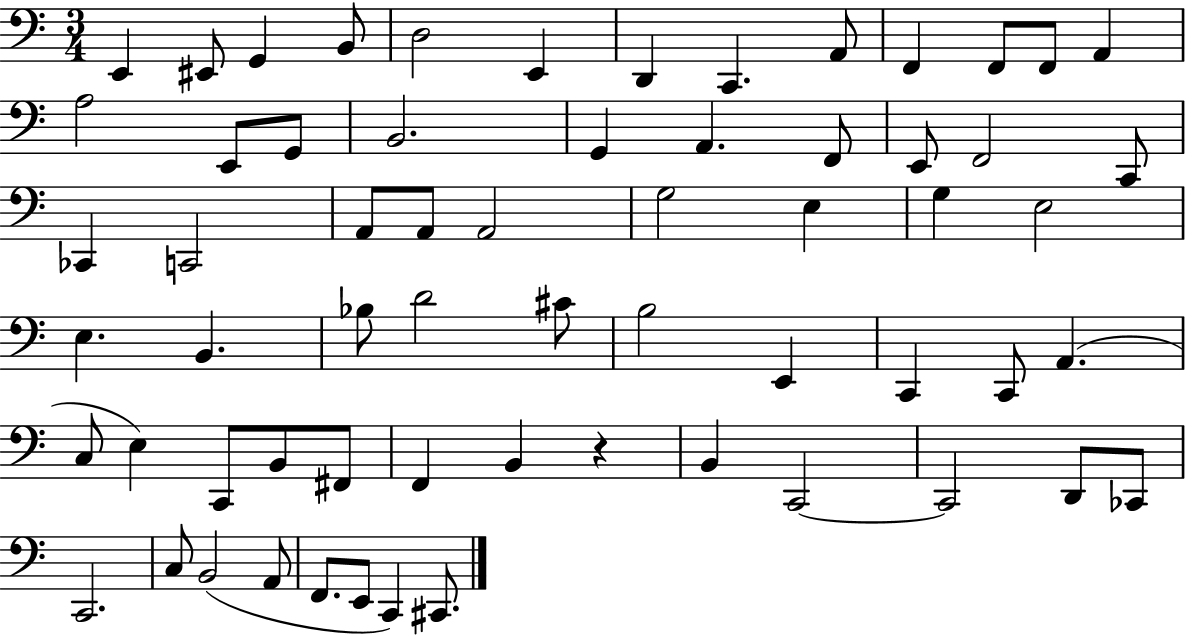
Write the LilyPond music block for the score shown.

{
  \clef bass
  \numericTimeSignature
  \time 3/4
  \key c \major
  e,4 eis,8 g,4 b,8 | d2 e,4 | d,4 c,4. a,8 | f,4 f,8 f,8 a,4 | \break a2 e,8 g,8 | b,2. | g,4 a,4. f,8 | e,8 f,2 c,8 | \break ces,4 c,2 | a,8 a,8 a,2 | g2 e4 | g4 e2 | \break e4. b,4. | bes8 d'2 cis'8 | b2 e,4 | c,4 c,8 a,4.( | \break c8 e4) c,8 b,8 fis,8 | f,4 b,4 r4 | b,4 c,2~ | c,2 d,8 ces,8 | \break c,2. | c8 b,2( a,8 | f,8. e,8 c,4) cis,8. | \bar "|."
}